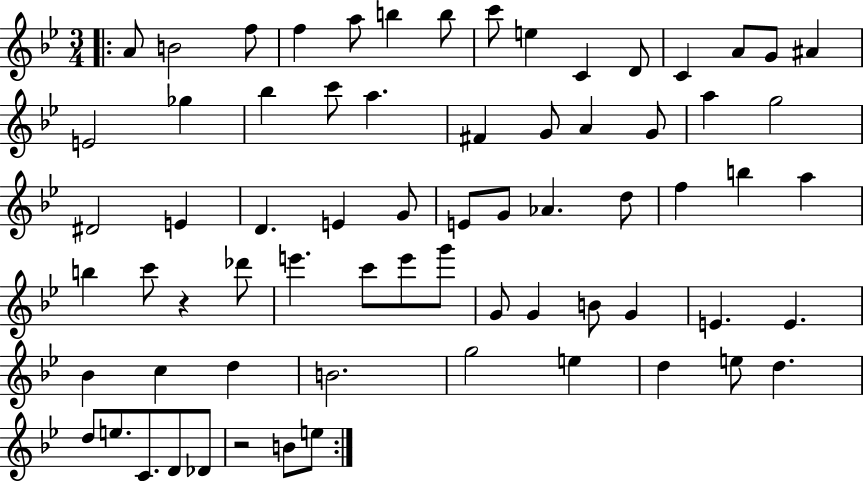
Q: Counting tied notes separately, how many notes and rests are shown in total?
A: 69